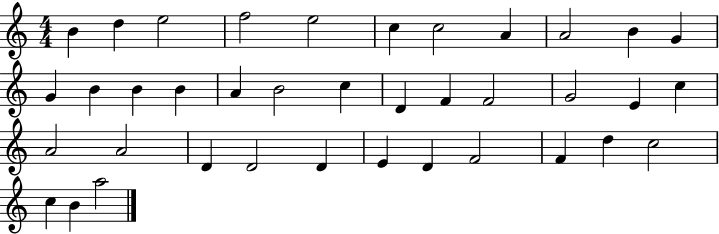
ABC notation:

X:1
T:
M:4/4
L:1/8
K:C
B2 d2 e4 | f4 e4 | c2 c4 A2 | A4 B2 G2 |
G2 B2 B2 B2 | A2 B4 c2 | D2 F2 F4 | G4 E2 c2 |
A4 A4 | D2 D4 D2 | E2 D2 F4 | F2 d2 c4 |
c2 B2 a4 |]